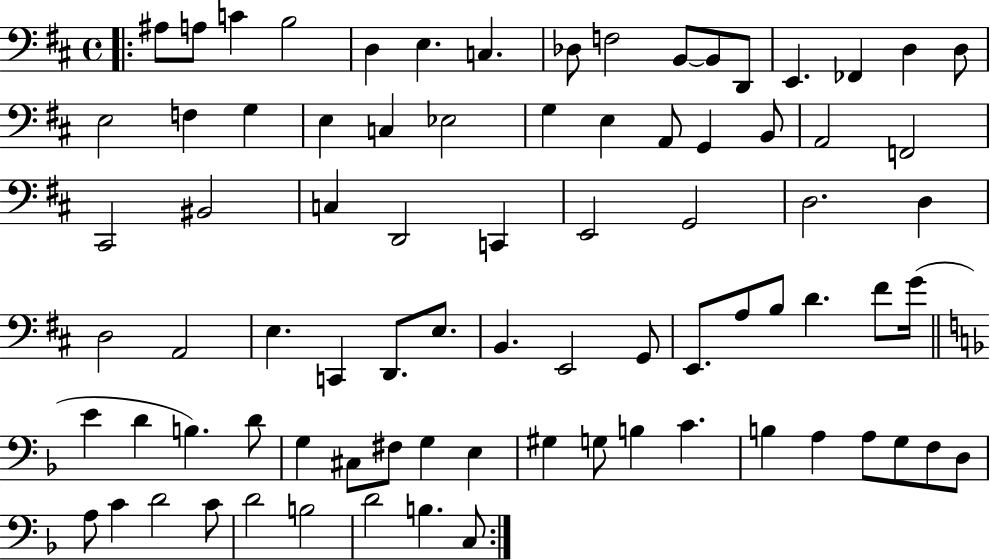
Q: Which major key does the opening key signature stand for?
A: D major